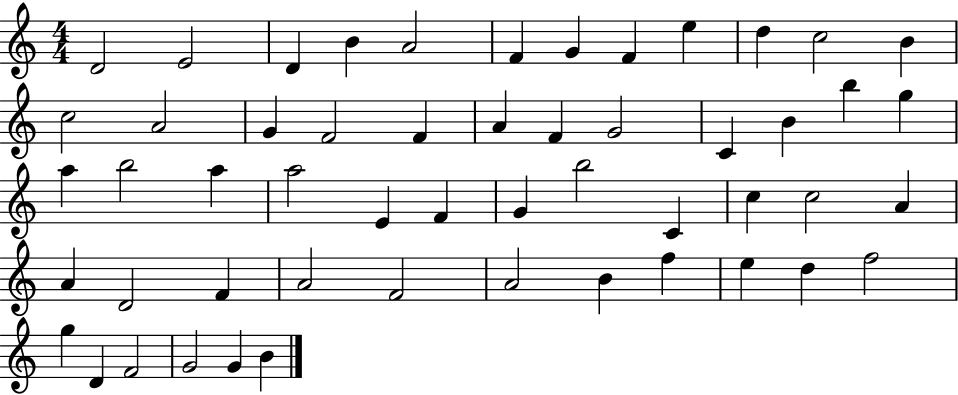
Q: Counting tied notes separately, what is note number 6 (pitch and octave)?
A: F4